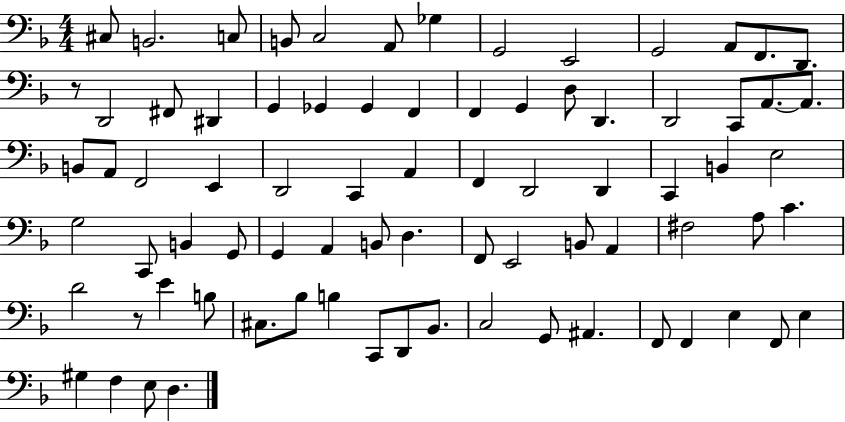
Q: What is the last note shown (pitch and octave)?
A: D3